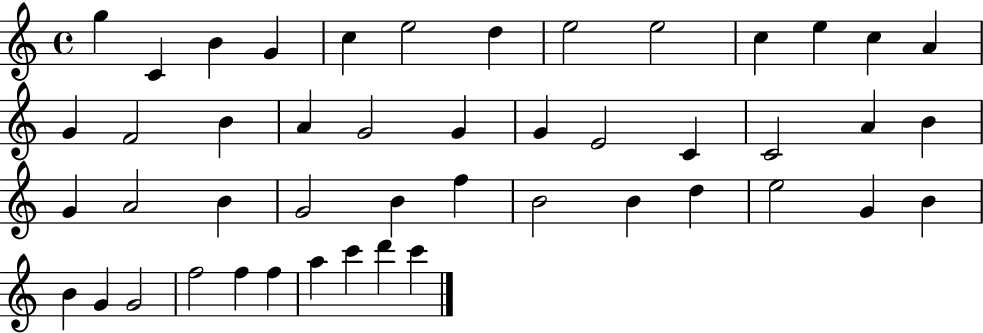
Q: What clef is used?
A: treble